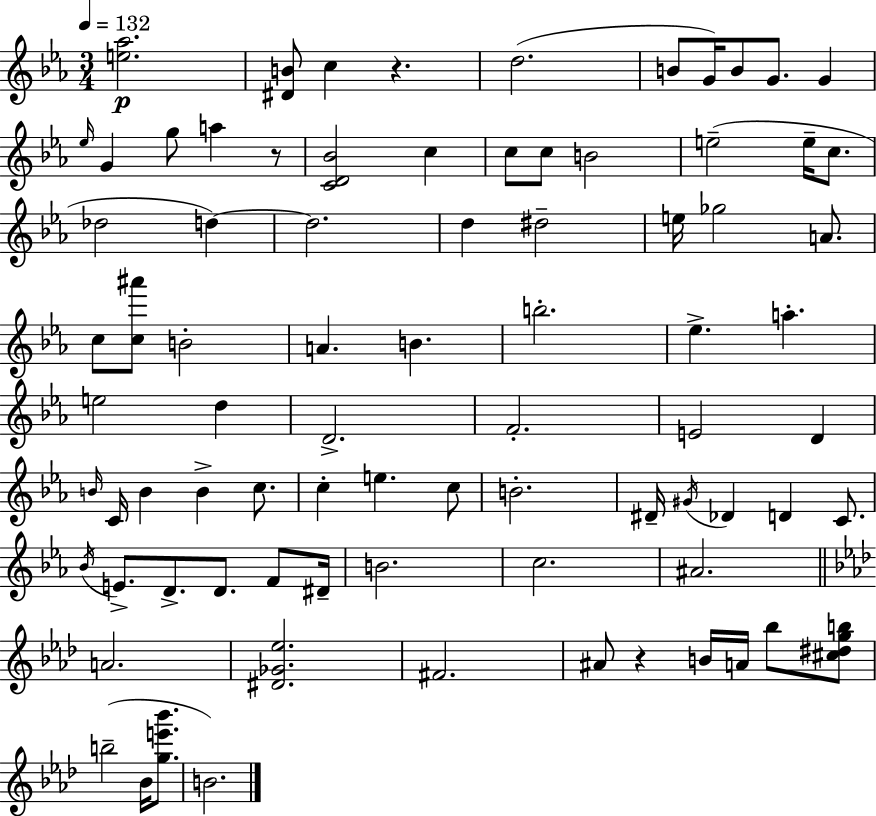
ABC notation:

X:1
T:
M:3/4
L:1/8
Q:1/4=132
K:Cm
!p![=ea]6 | [^D=B] c2 z3 | (d6 | =B G/2) =B G3/2 G2 |
{e/2} G2 g =a2 z | [CDB]4 c2 | c c =B4 | (!tenuto!=e4 !tenuto!=e/2 c3/2 |
_d4 =d2-) | d6 | d2 !tenuto!^d4 | =e/2 _g4 =A3/2 |
c [c^a'] .=B4 | =A3 =B3 | .=b6 | !accent!e3 .=a3 |
=e4 d2 | !accent!D6 | .F6 | =E4 D2 |
{=B/2} C/2 =B2 !accent!=B2 c3/2 | .c2 =e3 c | .=B6 | !tenuto!^D/2 {/^G/2} _D2 =D2 C3/2 |
{/B/2} !accent!=E3/2 !accent!D3/2 D3/2 F !tenuto!^D/2 | =B6 | c6 | ^A6 ||
K:Ab
=A6 | [^D_Ge]6 | ^F6 | ^A z2 =B/2 =A/2 _b [^c^dg=b] |
(!tenuto!=b4 _B/2 [g=e'_b']3/2 | =B6) |]